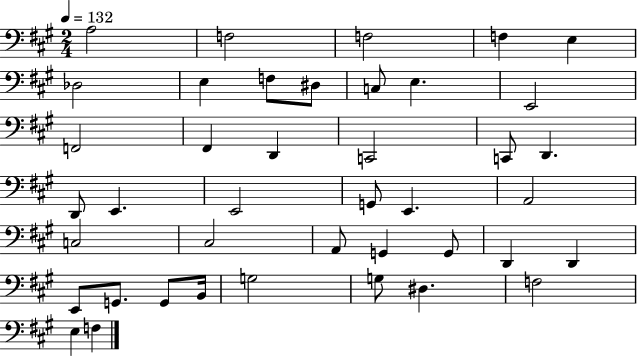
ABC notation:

X:1
T:
M:2/4
L:1/8
Q:1/4=132
K:A clef=bass
A,4 | =F,4 | =F,4 | =F,2 E,2 |
_D,4 | E,2 =F, ^D, | =C, E,3 | E,,4 |
=F,,4 | F,,2 D,,2 | =C,,4 | =C,, D,,3 |
D,, E,,3 | E,,4 | =G,, E,,3 | A,,4 |
=C,4 | C,4 | A,, =G,,2 =G,, | D,,2 D,,2 |
E,, =G,,3/2 =G,, B,,/2 | =G,4 | =G, ^D,3 | =F,4 |
E,2 =F,2 |]